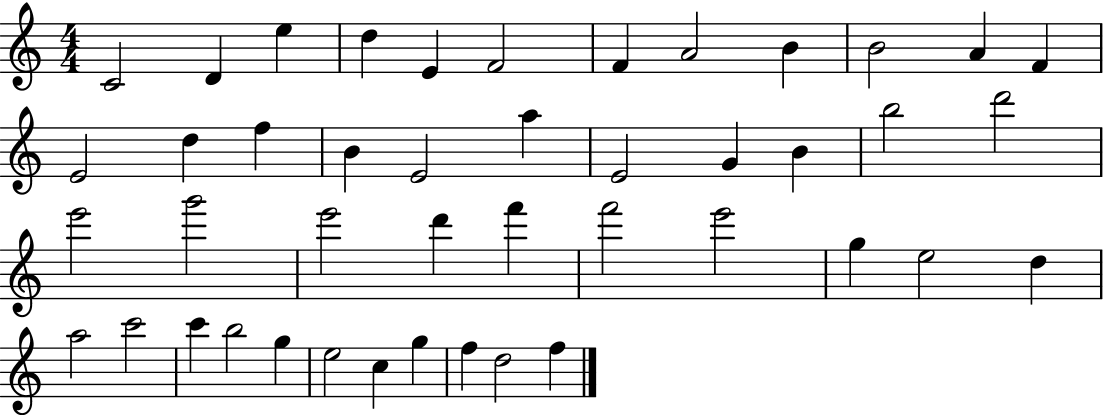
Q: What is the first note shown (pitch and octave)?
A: C4